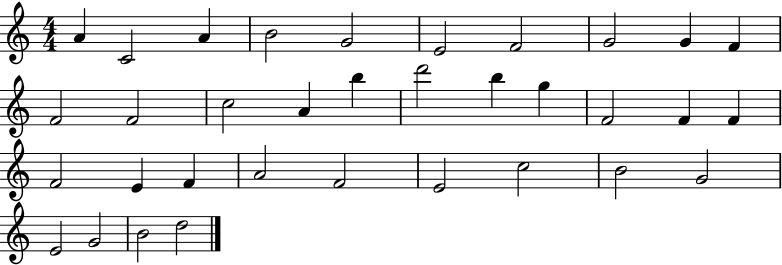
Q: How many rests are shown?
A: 0